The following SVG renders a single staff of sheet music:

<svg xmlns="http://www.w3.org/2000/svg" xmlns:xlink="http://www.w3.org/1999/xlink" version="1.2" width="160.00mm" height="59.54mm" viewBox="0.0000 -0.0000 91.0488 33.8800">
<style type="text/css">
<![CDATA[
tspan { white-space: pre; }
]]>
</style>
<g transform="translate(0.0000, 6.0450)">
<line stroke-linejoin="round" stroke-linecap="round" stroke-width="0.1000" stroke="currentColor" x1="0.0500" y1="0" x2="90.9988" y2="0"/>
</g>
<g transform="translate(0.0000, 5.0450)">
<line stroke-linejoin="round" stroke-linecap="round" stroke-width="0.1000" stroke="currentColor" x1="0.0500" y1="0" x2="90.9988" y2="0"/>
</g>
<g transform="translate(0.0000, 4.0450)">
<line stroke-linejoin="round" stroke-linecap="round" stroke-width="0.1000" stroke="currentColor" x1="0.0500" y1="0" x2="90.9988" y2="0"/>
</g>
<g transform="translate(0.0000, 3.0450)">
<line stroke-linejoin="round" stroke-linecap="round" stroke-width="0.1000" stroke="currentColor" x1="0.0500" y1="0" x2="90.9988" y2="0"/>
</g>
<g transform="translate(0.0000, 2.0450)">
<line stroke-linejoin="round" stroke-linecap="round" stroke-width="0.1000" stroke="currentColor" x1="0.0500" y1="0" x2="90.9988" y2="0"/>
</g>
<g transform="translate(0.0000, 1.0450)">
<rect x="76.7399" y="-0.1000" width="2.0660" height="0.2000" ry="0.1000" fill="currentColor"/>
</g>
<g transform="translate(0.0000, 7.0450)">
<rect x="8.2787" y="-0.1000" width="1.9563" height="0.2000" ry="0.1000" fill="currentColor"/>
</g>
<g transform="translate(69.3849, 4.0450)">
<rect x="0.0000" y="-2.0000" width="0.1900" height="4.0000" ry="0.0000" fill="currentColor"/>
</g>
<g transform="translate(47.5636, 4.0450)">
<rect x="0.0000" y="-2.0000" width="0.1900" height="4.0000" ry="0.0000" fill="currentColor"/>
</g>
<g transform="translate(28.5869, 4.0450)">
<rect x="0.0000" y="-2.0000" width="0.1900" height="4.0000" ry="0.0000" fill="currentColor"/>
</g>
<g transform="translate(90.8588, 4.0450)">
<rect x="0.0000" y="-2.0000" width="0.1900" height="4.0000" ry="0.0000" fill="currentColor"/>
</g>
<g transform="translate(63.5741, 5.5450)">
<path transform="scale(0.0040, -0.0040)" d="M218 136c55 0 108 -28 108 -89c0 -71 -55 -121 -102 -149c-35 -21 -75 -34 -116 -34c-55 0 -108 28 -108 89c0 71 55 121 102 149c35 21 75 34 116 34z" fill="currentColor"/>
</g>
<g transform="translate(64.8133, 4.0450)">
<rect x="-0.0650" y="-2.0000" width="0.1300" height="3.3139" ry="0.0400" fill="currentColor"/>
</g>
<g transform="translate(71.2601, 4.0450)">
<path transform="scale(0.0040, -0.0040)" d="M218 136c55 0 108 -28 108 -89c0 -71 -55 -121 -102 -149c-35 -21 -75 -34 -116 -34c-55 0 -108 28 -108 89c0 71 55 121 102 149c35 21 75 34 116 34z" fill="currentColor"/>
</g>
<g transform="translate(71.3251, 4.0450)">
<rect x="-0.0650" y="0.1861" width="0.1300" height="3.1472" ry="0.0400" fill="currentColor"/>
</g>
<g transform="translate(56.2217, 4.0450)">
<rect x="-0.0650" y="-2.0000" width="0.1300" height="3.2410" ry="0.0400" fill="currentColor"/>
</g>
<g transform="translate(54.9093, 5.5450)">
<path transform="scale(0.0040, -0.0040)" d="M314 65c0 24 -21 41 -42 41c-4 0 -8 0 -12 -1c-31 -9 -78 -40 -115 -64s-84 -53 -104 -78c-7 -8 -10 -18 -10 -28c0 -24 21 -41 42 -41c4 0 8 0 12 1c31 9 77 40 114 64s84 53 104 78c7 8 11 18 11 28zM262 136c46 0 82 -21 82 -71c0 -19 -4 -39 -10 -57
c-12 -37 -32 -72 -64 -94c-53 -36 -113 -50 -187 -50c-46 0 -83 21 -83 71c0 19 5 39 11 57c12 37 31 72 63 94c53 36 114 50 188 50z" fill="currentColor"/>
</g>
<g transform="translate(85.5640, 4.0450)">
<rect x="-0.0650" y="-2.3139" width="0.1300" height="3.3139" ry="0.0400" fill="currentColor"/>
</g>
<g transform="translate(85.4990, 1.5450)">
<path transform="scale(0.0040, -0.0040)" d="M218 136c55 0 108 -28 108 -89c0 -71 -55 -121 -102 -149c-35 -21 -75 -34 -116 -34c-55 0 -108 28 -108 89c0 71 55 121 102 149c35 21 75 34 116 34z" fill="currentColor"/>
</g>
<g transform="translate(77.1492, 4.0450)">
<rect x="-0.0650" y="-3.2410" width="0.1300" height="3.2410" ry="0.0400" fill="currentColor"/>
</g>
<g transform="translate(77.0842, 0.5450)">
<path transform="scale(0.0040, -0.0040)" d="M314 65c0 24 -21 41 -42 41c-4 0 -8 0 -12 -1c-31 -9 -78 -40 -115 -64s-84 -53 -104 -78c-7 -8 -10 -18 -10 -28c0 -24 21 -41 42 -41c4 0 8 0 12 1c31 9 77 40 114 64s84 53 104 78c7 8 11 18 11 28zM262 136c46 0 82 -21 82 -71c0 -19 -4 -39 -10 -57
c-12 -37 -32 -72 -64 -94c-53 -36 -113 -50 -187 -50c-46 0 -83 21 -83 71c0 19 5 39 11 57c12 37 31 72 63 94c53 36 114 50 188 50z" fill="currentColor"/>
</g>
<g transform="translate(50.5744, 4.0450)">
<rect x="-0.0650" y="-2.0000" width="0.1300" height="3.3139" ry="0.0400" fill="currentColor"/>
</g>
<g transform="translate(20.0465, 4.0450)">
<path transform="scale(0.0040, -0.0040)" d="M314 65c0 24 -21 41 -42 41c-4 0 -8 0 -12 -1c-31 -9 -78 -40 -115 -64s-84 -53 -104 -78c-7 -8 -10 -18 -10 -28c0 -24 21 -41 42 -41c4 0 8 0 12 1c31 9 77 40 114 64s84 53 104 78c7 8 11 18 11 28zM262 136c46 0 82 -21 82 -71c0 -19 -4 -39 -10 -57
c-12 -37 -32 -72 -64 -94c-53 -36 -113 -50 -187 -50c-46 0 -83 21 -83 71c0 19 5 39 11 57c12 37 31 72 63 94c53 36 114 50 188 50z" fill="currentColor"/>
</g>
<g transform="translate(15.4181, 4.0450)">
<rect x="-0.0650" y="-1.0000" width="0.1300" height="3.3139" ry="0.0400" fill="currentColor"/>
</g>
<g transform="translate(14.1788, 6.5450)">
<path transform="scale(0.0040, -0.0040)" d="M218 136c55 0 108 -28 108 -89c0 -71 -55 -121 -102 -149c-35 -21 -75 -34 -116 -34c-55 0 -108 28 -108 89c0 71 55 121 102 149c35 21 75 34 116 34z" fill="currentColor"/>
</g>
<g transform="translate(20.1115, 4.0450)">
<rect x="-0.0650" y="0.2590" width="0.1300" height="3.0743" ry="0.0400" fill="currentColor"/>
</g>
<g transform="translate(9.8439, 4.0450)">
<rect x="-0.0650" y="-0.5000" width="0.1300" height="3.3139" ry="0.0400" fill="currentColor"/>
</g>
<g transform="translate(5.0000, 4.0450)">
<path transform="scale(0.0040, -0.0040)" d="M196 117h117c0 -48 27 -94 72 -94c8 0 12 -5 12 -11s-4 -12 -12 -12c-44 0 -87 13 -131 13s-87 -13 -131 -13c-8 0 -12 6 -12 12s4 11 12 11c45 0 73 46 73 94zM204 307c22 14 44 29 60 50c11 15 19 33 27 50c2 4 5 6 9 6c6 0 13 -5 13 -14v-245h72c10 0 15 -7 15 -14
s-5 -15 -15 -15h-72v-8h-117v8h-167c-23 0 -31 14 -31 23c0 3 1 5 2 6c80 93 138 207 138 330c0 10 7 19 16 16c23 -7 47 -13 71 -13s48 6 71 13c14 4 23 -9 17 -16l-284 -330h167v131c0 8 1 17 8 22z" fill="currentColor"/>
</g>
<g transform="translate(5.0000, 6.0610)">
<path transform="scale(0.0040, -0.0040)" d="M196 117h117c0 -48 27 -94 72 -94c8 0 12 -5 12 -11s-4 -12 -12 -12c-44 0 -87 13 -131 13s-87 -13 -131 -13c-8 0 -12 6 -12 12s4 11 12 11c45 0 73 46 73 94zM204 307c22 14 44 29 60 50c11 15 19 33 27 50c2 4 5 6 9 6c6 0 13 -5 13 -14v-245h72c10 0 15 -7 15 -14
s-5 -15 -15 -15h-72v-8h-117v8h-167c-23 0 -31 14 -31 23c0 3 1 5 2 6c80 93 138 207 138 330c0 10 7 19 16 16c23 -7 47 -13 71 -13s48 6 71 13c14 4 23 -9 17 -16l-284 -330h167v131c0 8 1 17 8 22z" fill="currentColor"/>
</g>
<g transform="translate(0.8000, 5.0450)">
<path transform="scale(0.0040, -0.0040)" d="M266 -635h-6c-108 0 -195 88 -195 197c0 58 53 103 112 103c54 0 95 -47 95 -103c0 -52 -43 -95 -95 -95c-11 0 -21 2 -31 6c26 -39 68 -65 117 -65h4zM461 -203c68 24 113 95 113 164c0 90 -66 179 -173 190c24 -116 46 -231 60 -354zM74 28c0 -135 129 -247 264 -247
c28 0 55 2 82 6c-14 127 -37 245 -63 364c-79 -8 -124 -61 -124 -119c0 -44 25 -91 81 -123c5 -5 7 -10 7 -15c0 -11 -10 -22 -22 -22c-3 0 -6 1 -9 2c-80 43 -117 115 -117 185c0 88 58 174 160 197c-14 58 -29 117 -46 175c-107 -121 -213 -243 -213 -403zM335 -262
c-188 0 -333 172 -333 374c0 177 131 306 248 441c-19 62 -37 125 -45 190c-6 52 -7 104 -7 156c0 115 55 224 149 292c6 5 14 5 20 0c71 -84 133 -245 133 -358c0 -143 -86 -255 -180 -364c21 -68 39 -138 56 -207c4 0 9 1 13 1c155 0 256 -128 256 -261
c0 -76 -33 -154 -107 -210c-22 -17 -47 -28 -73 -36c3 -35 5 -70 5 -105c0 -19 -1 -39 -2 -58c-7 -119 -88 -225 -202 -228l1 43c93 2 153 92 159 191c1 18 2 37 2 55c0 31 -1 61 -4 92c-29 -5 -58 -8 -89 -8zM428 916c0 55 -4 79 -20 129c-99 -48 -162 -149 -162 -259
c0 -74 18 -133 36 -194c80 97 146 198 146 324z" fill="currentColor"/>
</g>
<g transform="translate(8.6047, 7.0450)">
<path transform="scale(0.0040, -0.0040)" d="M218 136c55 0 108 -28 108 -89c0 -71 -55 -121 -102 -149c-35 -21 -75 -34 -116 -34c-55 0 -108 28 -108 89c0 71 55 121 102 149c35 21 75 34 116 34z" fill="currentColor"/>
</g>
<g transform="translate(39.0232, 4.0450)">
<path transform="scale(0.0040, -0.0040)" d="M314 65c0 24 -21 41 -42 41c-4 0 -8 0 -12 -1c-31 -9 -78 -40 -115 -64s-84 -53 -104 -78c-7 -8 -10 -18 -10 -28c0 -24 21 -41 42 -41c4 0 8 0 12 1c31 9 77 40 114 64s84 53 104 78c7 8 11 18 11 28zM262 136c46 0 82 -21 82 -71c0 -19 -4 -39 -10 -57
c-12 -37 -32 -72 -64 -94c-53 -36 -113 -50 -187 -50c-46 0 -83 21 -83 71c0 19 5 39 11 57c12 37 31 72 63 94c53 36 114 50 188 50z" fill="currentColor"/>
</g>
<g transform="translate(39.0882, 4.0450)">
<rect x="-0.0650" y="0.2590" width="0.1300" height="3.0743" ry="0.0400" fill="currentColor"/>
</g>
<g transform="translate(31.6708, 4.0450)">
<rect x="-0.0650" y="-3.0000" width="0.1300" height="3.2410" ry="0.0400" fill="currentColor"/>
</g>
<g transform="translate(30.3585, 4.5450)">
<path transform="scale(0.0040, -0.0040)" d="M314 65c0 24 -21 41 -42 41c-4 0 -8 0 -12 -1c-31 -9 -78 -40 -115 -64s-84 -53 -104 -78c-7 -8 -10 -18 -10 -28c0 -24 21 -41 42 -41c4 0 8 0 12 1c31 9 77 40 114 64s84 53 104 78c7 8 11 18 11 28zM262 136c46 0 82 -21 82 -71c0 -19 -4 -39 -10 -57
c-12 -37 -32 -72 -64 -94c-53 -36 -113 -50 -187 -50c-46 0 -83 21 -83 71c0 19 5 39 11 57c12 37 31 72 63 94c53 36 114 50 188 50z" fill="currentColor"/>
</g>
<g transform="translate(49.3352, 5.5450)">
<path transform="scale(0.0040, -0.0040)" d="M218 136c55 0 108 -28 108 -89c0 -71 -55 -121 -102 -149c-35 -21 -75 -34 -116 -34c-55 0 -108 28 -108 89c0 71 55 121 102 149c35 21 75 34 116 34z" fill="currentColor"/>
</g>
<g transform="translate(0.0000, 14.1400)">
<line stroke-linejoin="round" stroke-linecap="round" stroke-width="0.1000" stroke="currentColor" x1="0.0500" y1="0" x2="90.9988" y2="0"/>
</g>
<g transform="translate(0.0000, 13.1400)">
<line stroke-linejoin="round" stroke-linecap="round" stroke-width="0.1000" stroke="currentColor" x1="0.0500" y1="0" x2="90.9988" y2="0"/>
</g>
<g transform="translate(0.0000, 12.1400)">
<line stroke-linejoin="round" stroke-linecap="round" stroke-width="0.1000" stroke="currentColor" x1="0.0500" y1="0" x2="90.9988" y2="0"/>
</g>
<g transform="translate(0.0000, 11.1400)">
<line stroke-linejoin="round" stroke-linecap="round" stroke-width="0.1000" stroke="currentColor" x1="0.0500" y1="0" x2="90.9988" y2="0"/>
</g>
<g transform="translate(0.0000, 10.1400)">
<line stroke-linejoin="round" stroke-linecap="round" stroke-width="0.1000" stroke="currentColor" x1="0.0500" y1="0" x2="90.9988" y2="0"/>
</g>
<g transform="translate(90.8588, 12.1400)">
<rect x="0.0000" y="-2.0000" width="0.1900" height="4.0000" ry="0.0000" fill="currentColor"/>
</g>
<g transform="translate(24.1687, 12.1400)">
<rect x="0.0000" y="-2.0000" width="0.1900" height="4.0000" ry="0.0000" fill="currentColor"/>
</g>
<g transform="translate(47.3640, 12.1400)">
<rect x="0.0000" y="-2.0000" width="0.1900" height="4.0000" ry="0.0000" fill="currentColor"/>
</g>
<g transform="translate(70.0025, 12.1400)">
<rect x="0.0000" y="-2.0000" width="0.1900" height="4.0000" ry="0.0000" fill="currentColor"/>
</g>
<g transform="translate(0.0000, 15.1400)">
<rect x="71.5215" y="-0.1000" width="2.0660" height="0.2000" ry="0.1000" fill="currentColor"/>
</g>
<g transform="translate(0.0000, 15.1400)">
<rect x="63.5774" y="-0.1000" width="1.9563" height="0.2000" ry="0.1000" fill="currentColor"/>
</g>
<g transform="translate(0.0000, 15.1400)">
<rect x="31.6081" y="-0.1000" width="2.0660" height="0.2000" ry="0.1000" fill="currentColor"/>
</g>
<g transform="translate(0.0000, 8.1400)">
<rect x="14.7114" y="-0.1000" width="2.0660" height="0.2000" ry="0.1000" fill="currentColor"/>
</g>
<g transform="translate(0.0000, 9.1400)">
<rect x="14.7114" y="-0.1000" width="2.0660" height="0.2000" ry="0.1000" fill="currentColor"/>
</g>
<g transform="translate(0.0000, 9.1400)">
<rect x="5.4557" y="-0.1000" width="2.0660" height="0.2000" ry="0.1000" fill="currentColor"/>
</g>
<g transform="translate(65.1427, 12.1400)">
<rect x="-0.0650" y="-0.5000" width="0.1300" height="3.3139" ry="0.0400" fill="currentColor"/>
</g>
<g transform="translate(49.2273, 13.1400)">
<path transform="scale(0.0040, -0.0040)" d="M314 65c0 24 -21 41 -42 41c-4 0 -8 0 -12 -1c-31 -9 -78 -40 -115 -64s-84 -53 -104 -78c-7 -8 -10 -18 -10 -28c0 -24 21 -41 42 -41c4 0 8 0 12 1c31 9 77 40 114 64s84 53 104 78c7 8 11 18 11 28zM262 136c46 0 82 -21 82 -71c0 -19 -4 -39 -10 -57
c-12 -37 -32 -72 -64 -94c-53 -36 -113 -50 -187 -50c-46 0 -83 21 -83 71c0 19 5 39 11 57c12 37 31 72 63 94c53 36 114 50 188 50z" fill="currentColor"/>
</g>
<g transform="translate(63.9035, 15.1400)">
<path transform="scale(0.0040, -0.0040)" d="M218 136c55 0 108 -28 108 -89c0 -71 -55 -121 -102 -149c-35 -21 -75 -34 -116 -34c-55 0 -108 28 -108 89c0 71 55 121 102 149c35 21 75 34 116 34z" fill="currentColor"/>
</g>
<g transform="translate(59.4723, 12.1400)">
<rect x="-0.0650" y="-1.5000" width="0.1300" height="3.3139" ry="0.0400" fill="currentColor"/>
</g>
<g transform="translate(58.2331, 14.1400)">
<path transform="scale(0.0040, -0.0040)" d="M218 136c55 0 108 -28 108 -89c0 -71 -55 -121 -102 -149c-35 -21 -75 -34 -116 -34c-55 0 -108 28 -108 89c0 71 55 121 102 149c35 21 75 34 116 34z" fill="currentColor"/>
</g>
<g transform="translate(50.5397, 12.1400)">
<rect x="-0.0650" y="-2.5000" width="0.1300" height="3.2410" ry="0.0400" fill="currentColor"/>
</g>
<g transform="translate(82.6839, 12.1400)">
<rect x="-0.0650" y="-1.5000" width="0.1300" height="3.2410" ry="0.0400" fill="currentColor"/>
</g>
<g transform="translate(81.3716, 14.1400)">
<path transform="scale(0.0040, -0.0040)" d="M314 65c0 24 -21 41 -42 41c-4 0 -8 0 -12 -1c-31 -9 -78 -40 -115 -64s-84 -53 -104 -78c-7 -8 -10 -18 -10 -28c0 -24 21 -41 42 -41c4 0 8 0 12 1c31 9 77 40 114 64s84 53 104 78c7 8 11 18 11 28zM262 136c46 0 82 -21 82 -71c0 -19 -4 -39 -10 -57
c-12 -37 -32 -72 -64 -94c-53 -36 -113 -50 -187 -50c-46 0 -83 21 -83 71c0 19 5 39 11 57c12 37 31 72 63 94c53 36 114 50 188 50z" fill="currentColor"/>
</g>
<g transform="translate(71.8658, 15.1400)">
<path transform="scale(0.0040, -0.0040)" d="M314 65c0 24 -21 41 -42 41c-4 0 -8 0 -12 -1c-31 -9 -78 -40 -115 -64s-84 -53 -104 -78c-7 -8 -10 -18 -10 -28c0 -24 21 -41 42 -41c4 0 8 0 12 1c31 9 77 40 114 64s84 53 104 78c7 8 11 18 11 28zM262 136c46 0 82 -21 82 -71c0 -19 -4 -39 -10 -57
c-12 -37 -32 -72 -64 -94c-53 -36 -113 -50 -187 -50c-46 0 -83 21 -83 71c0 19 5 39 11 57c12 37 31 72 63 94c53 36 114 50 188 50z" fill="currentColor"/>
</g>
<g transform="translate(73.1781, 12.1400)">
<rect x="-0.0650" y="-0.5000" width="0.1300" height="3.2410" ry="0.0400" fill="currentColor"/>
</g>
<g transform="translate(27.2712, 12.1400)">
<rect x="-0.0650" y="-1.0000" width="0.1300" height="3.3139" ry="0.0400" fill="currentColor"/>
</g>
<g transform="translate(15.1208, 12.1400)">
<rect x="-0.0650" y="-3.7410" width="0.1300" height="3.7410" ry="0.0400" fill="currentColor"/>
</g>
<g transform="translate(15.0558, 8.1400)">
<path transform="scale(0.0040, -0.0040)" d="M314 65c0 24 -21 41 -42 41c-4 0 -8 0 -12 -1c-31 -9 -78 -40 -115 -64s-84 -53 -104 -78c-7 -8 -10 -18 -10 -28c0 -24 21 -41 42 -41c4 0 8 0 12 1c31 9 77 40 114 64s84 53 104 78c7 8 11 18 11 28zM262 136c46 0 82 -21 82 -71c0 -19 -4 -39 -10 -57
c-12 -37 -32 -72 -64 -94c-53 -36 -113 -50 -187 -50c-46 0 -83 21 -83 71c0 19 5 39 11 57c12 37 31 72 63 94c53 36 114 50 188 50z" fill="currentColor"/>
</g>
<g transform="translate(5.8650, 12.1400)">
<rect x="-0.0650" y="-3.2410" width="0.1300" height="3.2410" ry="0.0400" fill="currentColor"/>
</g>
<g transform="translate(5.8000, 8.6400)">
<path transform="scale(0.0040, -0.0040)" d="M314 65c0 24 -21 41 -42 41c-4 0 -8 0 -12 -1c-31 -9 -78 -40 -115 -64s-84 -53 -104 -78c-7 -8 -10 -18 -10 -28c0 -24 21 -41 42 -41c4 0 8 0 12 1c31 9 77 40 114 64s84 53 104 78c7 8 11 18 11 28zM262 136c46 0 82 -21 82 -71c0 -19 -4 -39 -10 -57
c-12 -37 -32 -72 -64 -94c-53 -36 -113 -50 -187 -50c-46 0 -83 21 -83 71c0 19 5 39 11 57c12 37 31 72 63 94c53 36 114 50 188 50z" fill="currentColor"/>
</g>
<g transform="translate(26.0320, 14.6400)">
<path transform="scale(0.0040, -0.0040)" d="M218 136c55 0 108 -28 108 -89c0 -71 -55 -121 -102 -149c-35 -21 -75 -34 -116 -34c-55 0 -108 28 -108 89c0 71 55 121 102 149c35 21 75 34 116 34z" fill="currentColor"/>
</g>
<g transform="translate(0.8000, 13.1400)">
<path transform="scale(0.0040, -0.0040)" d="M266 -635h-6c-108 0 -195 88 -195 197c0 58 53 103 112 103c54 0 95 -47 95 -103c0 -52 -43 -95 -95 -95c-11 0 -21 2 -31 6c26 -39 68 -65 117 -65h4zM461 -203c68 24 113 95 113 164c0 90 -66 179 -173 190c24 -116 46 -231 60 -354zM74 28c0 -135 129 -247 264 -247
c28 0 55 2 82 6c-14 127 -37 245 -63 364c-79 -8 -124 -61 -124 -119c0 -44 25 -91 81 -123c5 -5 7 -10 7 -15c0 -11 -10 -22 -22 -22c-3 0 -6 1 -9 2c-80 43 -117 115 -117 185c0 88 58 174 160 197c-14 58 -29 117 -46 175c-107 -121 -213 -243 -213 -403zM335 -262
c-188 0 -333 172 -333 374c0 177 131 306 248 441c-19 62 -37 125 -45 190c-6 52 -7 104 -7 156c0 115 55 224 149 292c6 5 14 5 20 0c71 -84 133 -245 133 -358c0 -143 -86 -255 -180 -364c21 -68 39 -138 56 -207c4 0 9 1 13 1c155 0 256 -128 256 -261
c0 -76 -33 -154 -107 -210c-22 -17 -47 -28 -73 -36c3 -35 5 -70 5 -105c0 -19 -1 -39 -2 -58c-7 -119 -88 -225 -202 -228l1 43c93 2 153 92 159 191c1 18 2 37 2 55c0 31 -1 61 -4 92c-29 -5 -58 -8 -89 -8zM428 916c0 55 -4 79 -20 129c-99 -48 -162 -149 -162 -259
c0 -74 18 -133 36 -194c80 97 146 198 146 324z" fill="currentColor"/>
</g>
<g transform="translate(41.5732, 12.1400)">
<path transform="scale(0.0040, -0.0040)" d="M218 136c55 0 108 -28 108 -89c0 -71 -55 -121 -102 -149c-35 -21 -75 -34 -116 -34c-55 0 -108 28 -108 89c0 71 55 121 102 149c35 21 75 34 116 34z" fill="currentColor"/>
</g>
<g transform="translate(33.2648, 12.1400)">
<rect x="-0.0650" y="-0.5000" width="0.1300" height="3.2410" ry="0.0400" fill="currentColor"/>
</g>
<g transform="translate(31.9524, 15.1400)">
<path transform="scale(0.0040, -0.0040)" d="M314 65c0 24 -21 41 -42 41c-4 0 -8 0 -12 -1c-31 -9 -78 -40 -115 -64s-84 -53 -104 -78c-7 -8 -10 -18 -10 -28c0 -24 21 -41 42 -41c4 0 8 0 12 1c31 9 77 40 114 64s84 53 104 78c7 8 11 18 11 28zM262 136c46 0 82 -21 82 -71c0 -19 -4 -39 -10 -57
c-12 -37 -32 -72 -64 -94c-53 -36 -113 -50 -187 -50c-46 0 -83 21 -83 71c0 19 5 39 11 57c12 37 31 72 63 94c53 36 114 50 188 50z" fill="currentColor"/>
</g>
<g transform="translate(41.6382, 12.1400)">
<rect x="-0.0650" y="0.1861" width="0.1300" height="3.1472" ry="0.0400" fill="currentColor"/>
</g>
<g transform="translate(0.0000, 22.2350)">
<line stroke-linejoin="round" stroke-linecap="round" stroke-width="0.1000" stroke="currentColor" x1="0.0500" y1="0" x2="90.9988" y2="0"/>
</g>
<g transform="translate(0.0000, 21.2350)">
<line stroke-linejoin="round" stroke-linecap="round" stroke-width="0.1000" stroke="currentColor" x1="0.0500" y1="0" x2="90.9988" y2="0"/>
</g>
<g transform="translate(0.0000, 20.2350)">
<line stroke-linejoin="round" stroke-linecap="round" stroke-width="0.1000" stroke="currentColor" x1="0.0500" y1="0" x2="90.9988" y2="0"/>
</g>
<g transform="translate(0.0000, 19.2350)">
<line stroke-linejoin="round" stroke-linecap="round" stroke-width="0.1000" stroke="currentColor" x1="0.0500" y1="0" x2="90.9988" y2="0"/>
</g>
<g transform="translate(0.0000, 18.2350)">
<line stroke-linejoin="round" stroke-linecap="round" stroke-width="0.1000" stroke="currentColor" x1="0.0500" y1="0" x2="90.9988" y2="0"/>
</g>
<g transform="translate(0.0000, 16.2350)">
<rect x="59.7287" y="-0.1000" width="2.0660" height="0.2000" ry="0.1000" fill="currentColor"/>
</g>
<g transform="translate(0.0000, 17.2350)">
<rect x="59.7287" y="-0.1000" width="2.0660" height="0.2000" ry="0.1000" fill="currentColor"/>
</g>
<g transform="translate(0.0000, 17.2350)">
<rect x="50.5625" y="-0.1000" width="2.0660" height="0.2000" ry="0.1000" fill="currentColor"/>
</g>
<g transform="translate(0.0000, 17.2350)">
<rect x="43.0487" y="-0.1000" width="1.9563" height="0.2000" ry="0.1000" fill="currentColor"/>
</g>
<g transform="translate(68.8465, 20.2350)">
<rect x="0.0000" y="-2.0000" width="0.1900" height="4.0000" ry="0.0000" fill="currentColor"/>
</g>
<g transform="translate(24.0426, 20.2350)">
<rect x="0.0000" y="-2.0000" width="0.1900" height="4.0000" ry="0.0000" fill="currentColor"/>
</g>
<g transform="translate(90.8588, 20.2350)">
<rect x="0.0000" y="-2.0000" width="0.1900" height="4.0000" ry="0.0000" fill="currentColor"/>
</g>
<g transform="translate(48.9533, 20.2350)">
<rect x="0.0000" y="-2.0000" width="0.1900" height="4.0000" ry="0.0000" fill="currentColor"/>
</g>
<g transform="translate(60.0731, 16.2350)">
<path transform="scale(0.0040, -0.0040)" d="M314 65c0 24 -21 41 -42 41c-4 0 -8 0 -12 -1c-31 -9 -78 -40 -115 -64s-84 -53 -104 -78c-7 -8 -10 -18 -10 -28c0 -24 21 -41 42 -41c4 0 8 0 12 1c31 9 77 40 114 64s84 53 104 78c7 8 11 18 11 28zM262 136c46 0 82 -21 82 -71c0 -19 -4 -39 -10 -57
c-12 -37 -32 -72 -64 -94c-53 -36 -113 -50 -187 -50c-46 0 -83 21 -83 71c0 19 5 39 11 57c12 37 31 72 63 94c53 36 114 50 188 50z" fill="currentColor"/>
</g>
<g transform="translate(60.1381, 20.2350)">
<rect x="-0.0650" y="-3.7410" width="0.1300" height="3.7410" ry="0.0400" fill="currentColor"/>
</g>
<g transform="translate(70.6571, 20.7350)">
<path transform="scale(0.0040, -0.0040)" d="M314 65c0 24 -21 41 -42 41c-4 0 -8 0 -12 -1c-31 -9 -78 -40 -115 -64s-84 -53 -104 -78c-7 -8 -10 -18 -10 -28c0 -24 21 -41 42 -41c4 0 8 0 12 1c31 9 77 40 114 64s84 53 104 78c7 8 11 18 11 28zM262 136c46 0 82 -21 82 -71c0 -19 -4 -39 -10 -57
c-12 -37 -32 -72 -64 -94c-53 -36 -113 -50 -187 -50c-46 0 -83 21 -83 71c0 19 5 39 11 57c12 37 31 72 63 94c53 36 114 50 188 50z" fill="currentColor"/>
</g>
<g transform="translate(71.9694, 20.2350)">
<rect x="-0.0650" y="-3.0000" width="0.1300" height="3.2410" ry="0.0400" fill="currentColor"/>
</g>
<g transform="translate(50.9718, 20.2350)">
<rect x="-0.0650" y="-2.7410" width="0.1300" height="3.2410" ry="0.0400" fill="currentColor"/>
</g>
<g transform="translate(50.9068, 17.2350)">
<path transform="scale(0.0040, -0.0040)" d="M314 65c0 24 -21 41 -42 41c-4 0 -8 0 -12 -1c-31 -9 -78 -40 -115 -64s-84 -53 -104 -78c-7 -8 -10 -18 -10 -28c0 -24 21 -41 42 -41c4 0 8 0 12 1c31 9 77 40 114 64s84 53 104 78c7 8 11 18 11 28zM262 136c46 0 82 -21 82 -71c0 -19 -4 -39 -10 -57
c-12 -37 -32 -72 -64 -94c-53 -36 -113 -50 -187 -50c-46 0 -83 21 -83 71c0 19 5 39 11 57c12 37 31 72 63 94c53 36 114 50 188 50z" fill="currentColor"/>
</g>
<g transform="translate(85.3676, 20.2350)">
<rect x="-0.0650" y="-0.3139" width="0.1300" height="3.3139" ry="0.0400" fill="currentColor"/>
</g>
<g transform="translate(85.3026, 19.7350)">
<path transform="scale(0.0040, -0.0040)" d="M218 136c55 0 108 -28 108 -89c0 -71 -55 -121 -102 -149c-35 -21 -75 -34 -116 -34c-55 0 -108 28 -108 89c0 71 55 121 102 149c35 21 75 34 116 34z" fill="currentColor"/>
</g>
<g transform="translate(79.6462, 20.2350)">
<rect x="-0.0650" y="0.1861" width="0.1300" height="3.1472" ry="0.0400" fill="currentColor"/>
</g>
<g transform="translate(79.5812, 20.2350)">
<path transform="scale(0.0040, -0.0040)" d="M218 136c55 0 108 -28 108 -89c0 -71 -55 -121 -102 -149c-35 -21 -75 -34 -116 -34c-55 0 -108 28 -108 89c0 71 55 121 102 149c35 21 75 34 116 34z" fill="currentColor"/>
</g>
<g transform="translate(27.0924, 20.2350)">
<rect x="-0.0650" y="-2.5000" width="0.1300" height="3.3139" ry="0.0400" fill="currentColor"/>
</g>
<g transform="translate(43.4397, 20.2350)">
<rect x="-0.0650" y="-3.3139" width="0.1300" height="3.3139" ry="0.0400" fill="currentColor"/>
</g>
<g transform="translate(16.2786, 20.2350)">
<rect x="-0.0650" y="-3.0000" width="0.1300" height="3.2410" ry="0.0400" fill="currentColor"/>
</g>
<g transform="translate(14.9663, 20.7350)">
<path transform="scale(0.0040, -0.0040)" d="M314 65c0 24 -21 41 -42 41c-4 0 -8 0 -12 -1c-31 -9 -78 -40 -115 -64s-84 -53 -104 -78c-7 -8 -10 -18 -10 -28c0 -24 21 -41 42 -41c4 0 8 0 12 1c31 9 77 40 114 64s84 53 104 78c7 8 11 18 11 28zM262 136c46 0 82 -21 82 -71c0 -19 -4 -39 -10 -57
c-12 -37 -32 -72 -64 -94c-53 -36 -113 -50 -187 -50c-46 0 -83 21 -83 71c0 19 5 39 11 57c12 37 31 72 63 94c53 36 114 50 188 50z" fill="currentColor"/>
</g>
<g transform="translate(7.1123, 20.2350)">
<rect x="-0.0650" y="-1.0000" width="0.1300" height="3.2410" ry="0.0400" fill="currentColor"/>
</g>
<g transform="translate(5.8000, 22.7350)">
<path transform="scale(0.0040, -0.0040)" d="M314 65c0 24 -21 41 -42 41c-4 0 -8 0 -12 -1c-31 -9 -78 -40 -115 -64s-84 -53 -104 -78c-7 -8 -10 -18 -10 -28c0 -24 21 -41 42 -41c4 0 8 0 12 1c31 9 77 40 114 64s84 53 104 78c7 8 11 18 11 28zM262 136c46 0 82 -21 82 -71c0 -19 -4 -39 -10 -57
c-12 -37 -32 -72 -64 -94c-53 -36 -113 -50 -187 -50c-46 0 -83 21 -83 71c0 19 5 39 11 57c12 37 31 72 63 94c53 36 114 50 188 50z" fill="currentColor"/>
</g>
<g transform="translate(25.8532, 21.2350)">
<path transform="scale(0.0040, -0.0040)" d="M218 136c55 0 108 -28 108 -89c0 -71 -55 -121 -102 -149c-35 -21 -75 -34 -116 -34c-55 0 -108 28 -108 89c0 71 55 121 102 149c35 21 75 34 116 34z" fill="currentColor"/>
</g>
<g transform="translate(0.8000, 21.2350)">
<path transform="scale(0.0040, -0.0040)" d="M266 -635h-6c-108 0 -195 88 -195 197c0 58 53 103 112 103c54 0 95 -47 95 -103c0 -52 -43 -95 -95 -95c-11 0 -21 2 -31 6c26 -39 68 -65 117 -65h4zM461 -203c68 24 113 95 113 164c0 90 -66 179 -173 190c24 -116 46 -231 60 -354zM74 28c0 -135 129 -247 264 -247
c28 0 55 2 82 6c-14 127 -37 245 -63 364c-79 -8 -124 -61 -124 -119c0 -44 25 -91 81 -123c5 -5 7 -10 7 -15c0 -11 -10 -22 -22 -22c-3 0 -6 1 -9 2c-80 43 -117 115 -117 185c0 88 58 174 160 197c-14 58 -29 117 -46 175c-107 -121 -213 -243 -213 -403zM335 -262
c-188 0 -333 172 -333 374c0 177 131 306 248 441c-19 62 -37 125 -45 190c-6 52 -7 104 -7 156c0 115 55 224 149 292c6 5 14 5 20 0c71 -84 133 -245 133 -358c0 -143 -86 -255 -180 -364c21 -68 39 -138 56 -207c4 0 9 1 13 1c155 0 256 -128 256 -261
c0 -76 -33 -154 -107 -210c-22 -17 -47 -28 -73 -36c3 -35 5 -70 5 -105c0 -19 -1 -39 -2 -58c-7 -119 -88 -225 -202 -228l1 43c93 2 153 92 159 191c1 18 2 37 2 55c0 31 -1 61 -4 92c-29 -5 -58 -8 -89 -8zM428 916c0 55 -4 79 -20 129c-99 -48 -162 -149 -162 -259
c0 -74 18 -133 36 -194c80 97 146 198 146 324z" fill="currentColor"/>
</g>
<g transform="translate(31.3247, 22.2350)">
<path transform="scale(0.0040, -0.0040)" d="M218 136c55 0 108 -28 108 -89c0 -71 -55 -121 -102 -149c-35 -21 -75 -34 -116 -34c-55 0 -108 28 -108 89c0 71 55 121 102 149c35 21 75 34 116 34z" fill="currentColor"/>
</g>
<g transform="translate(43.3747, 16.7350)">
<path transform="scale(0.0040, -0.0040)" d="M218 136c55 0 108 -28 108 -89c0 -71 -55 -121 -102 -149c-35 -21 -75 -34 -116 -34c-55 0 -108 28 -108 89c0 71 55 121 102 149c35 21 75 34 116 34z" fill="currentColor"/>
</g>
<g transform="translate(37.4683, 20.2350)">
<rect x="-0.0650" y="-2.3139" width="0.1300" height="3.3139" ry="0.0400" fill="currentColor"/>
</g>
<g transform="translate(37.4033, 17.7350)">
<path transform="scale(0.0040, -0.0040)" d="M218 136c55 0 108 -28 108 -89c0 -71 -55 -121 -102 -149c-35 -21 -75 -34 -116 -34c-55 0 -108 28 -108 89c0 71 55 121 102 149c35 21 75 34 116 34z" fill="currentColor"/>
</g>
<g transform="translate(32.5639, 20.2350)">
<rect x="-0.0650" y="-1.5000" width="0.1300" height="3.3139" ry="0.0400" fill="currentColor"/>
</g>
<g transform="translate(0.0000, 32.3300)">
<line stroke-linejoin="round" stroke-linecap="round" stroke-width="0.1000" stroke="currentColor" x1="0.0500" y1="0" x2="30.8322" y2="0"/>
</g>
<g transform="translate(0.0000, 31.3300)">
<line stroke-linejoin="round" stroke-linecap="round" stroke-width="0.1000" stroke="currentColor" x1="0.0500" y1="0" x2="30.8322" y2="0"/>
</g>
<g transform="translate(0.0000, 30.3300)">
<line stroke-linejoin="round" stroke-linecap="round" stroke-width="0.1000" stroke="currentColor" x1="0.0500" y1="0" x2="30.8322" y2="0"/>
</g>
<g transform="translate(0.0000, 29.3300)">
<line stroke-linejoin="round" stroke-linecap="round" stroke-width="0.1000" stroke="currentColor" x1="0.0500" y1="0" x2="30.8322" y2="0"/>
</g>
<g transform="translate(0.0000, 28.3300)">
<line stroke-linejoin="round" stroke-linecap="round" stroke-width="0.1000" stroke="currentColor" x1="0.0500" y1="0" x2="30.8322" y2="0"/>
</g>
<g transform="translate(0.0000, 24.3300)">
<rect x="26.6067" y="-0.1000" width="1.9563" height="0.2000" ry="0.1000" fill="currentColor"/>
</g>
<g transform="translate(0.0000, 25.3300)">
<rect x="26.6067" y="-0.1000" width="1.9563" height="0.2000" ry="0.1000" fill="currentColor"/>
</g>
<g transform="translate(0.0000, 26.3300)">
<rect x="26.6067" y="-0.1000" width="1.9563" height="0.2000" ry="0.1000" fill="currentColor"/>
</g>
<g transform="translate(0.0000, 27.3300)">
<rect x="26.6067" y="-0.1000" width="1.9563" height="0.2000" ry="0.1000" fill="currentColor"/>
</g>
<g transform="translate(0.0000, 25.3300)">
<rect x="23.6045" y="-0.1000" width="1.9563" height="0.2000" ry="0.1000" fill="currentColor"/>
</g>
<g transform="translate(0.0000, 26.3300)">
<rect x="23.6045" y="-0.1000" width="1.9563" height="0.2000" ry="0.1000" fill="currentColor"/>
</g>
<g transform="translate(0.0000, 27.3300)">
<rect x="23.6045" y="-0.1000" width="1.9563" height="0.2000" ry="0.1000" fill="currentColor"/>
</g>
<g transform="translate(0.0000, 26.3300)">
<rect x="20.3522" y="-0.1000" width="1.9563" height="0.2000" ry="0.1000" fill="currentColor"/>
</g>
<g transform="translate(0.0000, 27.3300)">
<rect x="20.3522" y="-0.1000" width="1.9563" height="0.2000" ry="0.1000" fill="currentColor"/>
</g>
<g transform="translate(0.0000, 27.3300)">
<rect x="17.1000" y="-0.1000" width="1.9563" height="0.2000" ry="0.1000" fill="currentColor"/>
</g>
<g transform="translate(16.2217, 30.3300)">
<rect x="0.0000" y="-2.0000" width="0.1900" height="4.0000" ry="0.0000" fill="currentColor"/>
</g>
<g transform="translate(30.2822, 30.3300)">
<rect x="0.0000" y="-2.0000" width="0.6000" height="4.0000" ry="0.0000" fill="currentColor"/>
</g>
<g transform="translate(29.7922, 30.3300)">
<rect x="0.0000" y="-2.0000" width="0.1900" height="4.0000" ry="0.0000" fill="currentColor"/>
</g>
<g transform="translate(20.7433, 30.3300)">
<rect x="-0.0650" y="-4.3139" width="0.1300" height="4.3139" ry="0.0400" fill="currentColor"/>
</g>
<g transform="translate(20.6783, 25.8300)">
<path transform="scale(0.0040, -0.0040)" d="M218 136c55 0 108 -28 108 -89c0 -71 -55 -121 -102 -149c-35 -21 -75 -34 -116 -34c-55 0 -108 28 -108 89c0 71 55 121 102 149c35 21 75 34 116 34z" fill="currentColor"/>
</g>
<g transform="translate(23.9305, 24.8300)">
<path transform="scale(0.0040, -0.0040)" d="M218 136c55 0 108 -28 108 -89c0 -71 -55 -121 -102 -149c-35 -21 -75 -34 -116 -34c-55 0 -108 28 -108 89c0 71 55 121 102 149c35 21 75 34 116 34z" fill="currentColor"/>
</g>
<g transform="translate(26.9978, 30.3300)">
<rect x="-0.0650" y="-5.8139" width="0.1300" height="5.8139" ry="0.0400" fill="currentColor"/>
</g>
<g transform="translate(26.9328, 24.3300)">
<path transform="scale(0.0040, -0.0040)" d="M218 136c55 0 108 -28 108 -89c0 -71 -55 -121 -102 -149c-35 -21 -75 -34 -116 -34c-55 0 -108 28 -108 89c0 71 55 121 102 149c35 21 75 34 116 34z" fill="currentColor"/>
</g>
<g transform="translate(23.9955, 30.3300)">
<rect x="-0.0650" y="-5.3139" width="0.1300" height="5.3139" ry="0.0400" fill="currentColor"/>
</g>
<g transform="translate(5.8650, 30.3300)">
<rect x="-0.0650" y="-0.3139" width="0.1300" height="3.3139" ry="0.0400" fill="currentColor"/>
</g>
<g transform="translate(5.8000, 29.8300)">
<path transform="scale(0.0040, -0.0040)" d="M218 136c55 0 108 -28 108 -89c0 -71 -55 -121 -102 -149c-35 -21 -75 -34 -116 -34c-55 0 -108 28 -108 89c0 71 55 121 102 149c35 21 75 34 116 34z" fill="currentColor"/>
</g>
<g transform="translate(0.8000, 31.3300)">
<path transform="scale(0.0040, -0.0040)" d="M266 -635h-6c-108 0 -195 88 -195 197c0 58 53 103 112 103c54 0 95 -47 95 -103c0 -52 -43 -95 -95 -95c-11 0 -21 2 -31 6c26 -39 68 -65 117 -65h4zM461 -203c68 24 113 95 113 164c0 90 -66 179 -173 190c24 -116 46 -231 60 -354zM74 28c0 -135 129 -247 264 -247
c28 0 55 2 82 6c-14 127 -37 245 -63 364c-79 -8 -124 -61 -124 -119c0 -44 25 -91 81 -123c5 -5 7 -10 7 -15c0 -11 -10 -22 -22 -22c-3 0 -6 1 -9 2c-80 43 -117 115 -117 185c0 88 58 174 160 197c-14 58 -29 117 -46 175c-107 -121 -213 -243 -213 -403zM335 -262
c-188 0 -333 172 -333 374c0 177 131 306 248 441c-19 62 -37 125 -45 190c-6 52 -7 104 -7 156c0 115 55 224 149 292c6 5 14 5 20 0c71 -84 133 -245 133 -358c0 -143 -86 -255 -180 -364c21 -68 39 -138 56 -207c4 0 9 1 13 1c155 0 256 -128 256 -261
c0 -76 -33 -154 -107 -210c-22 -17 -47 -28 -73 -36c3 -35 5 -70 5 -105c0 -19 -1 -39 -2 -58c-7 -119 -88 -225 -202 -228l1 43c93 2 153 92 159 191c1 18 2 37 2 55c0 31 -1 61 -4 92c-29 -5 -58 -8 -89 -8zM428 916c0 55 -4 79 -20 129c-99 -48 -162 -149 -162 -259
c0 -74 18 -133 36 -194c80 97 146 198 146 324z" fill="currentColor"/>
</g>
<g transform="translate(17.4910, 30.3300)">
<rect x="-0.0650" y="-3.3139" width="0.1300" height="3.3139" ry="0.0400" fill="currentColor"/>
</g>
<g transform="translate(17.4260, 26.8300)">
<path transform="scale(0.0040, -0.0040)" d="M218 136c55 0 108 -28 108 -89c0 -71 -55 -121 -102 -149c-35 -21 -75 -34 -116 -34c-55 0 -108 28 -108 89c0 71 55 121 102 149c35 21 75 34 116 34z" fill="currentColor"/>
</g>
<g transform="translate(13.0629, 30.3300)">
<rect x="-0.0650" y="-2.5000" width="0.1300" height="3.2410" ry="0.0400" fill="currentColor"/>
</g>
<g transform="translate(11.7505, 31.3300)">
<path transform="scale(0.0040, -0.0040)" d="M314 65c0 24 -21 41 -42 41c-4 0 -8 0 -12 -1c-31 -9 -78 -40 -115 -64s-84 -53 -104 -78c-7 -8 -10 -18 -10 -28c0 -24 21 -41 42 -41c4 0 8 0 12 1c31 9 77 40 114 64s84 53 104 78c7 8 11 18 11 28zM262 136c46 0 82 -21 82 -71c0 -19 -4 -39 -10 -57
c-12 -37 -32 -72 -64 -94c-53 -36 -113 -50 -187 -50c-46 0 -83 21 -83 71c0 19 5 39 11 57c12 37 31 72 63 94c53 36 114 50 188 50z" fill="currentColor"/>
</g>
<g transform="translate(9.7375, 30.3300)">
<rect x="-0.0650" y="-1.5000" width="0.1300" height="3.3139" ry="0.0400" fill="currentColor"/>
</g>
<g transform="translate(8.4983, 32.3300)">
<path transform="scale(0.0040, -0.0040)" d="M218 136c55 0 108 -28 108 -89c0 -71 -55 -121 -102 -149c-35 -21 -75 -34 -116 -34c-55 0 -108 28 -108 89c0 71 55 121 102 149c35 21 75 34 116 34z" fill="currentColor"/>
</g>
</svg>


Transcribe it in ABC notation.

X:1
T:
M:4/4
L:1/8
K:C
C2 D2 B4 | A4 B4 | F2 F4 F2 | B2 b4 g2 |
b4 c'4 | D2 C4 B2 | G4 E2 C2 | C4 E4 |
D4 A4 | G2 E2 g2 b2 | a4 c'4 | A4 B2 c2 |
c2 E2 G4 | b2 d'2 f'2 g'2 |]